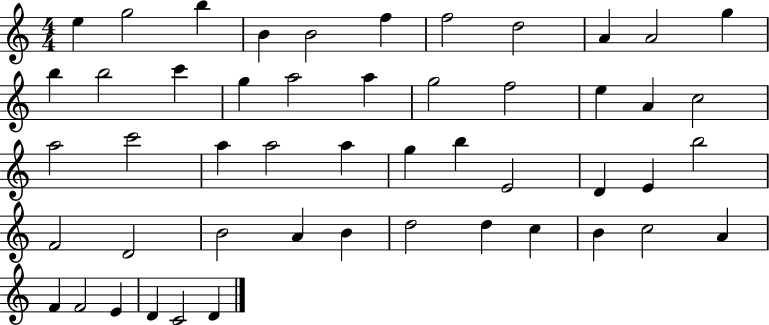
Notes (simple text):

E5/q G5/h B5/q B4/q B4/h F5/q F5/h D5/h A4/q A4/h G5/q B5/q B5/h C6/q G5/q A5/h A5/q G5/h F5/h E5/q A4/q C5/h A5/h C6/h A5/q A5/h A5/q G5/q B5/q E4/h D4/q E4/q B5/h F4/h D4/h B4/h A4/q B4/q D5/h D5/q C5/q B4/q C5/h A4/q F4/q F4/h E4/q D4/q C4/h D4/q